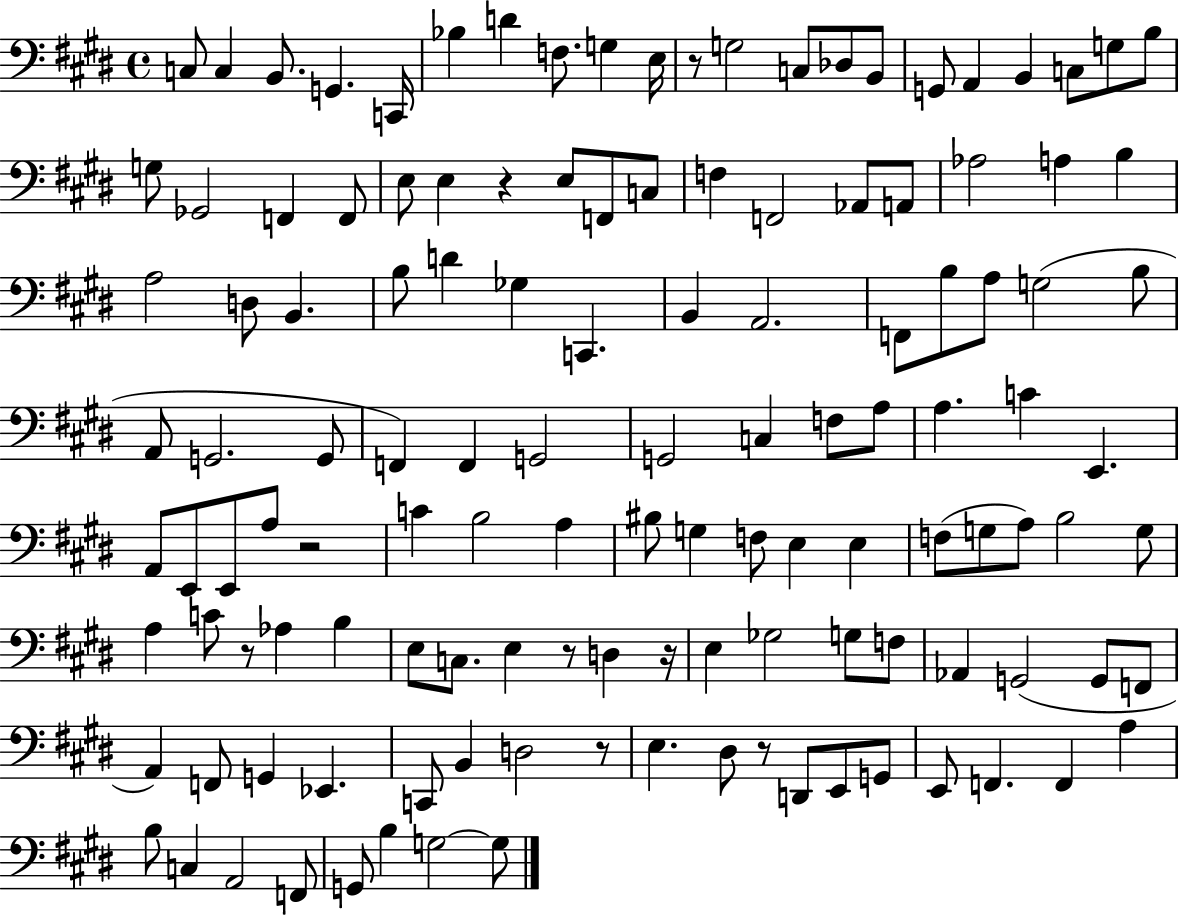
C3/e C3/q B2/e. G2/q. C2/s Bb3/q D4/q F3/e. G3/q E3/s R/e G3/h C3/e Db3/e B2/e G2/e A2/q B2/q C3/e G3/e B3/e G3/e Gb2/h F2/q F2/e E3/e E3/q R/q E3/e F2/e C3/e F3/q F2/h Ab2/e A2/e Ab3/h A3/q B3/q A3/h D3/e B2/q. B3/e D4/q Gb3/q C2/q. B2/q A2/h. F2/e B3/e A3/e G3/h B3/e A2/e G2/h. G2/e F2/q F2/q G2/h G2/h C3/q F3/e A3/e A3/q. C4/q E2/q. A2/e E2/e E2/e A3/e R/h C4/q B3/h A3/q B#3/e G3/q F3/e E3/q E3/q F3/e G3/e A3/e B3/h G3/e A3/q C4/e R/e Ab3/q B3/q E3/e C3/e. E3/q R/e D3/q R/s E3/q Gb3/h G3/e F3/e Ab2/q G2/h G2/e F2/e A2/q F2/e G2/q Eb2/q. C2/e B2/q D3/h R/e E3/q. D#3/e R/e D2/e E2/e G2/e E2/e F2/q. F2/q A3/q B3/e C3/q A2/h F2/e G2/e B3/q G3/h G3/e